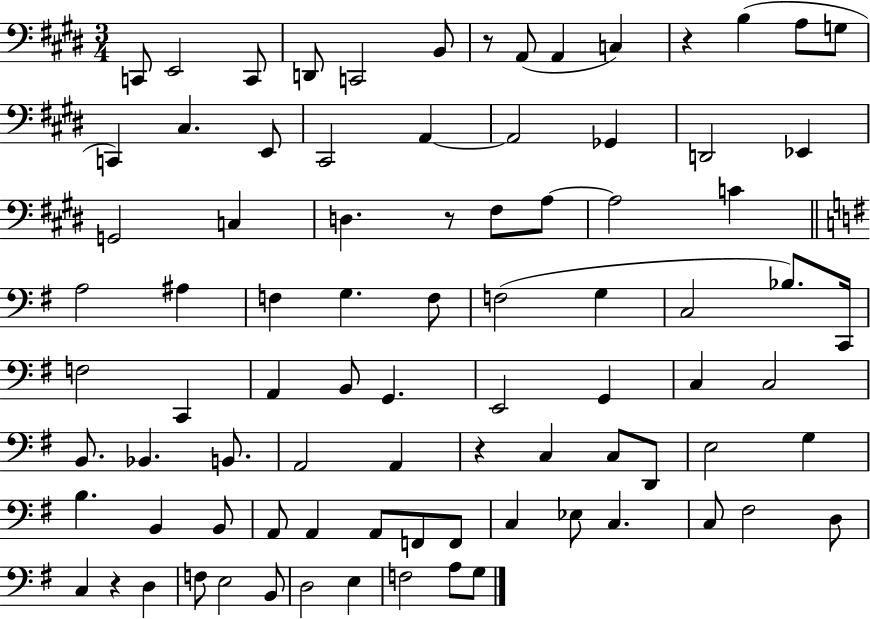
C2/e E2/h C2/e D2/e C2/h B2/e R/e A2/e A2/q C3/q R/q B3/q A3/e G3/e C2/q C#3/q. E2/e C#2/h A2/q A2/h Gb2/q D2/h Eb2/q G2/h C3/q D3/q. R/e F#3/e A3/e A3/h C4/q A3/h A#3/q F3/q G3/q. F3/e F3/h G3/q C3/h Bb3/e. C2/s F3/h C2/q A2/q B2/e G2/q. E2/h G2/q C3/q C3/h B2/e. Bb2/q. B2/e. A2/h A2/q R/q C3/q C3/e D2/e E3/h G3/q B3/q. B2/q B2/e A2/e A2/q A2/e F2/e F2/e C3/q Eb3/e C3/q. C3/e F#3/h D3/e C3/q R/q D3/q F3/e E3/h B2/e D3/h E3/q F3/h A3/e G3/e